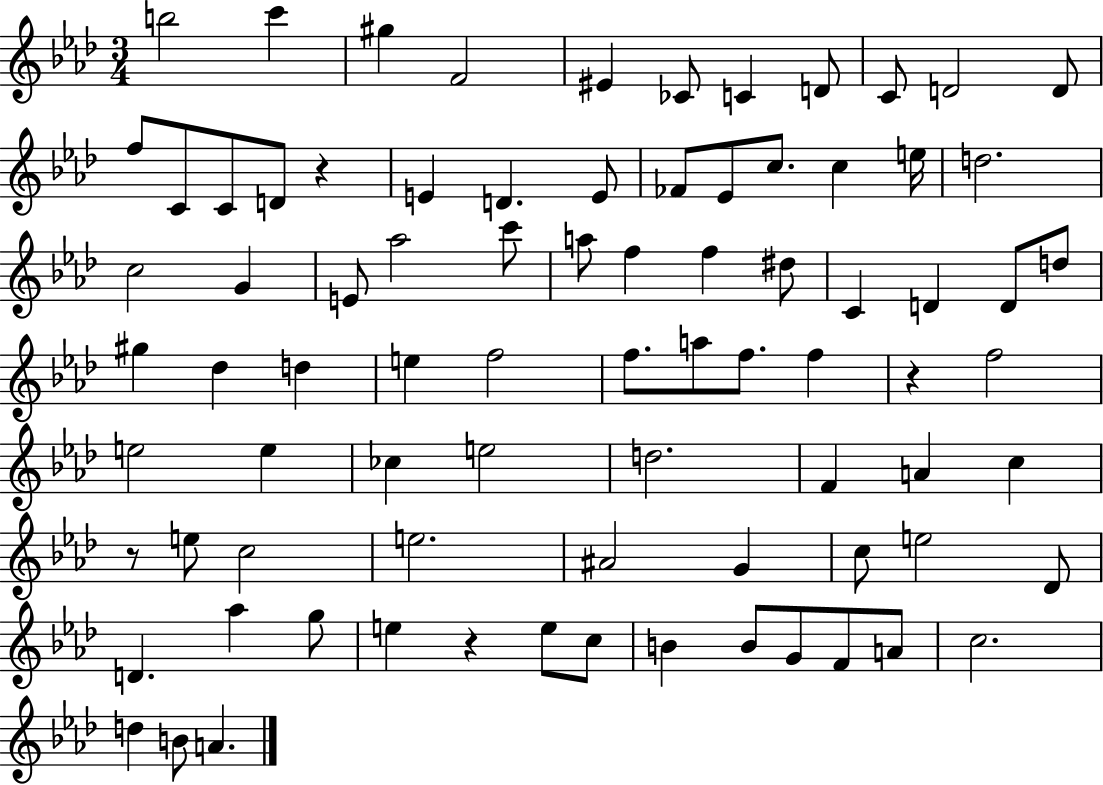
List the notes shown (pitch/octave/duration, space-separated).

B5/h C6/q G#5/q F4/h E#4/q Cb4/e C4/q D4/e C4/e D4/h D4/e F5/e C4/e C4/e D4/e R/q E4/q D4/q. E4/e Fb4/e Eb4/e C5/e. C5/q E5/s D5/h. C5/h G4/q E4/e Ab5/h C6/e A5/e F5/q F5/q D#5/e C4/q D4/q D4/e D5/e G#5/q Db5/q D5/q E5/q F5/h F5/e. A5/e F5/e. F5/q R/q F5/h E5/h E5/q Cb5/q E5/h D5/h. F4/q A4/q C5/q R/e E5/e C5/h E5/h. A#4/h G4/q C5/e E5/h Db4/e D4/q. Ab5/q G5/e E5/q R/q E5/e C5/e B4/q B4/e G4/e F4/e A4/e C5/h. D5/q B4/e A4/q.